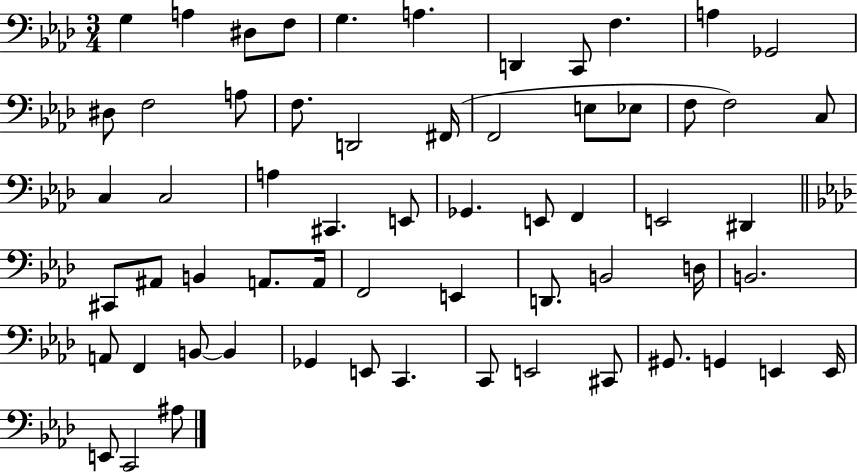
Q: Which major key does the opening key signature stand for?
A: Ab major